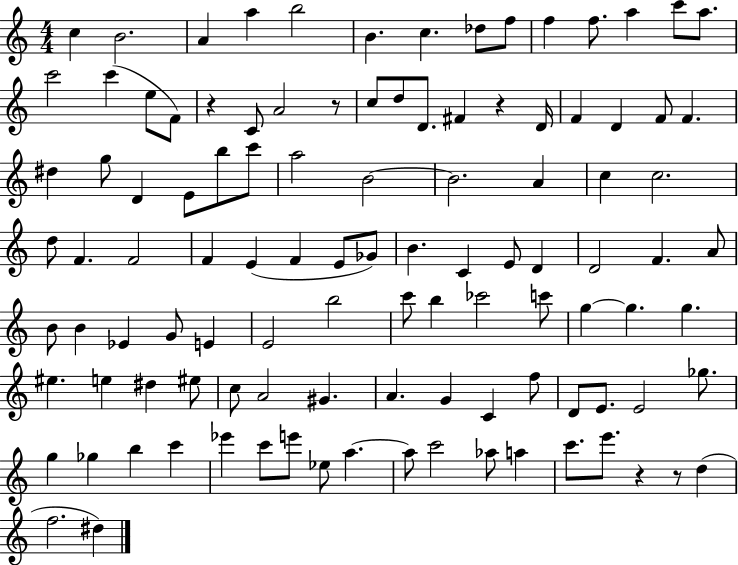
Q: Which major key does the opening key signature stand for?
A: C major